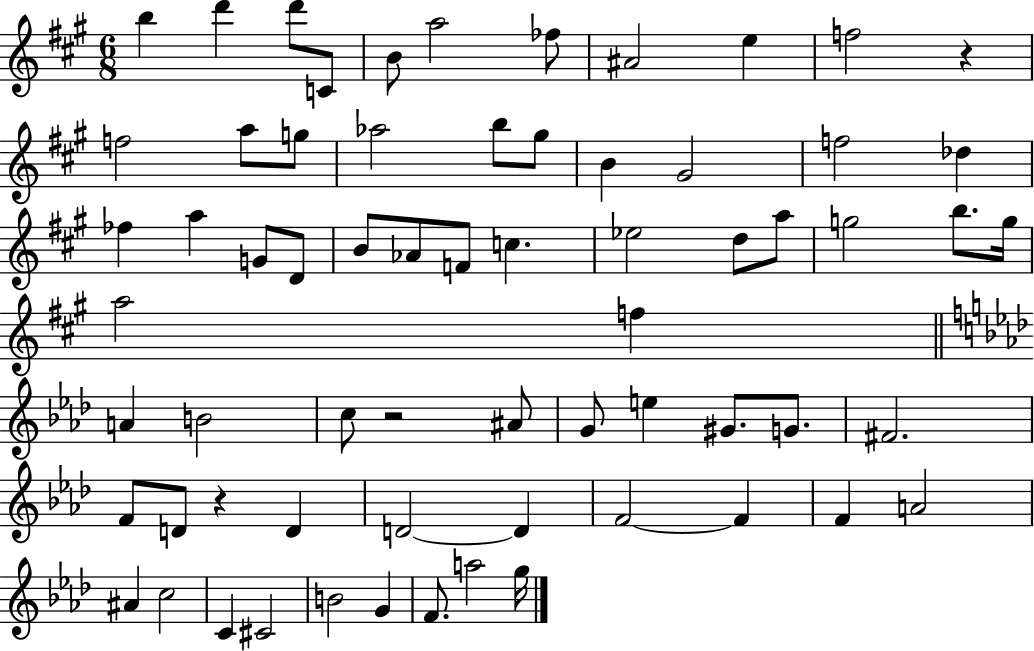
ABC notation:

X:1
T:
M:6/8
L:1/8
K:A
b2 d'2 d' =C | B a4 _f | ^A4 e2 | =f4 z2 |
=f4 a =g | _a4 b g | B2 G4 | =f4 _d2 |
_f2 a2 =G D | B _A =F =c3 | _e4 d a | =g4 b3/2 =g/2 |
a4 =f2 ||
K:Fm
=A2 =B4 | c z4 ^A | G =e2 ^G3/2 =G3/2 | ^F6 |
F =D z2 =D2 | =D4- =D2 | F4- F2 | F2 =A4 |
^A2 c4 | C2 ^C4 | =B4 G2 | F3/2 =a4 g/2 |]